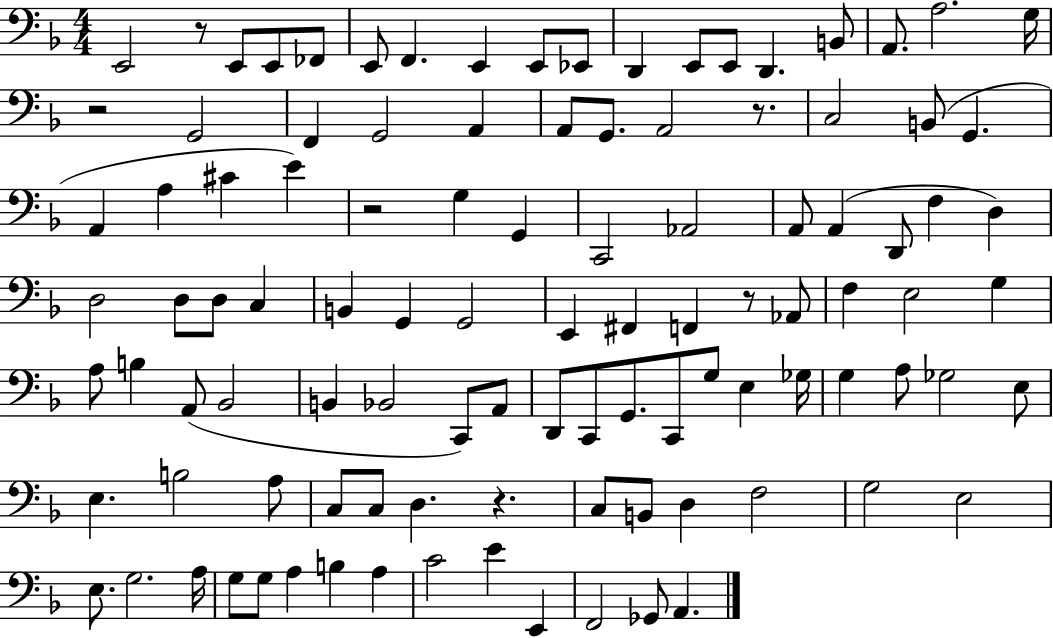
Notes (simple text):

E2/h R/e E2/e E2/e Fb2/e E2/e F2/q. E2/q E2/e Eb2/e D2/q E2/e E2/e D2/q. B2/e A2/e. A3/h. G3/s R/h G2/h F2/q G2/h A2/q A2/e G2/e. A2/h R/e. C3/h B2/e G2/q. A2/q A3/q C#4/q E4/q R/h G3/q G2/q C2/h Ab2/h A2/e A2/q D2/e F3/q D3/q D3/h D3/e D3/e C3/q B2/q G2/q G2/h E2/q F#2/q F2/q R/e Ab2/e F3/q E3/h G3/q A3/e B3/q A2/e Bb2/h B2/q Bb2/h C2/e A2/e D2/e C2/e G2/e. C2/e G3/e E3/q Gb3/s G3/q A3/e Gb3/h E3/e E3/q. B3/h A3/e C3/e C3/e D3/q. R/q. C3/e B2/e D3/q F3/h G3/h E3/h E3/e. G3/h. A3/s G3/e G3/e A3/q B3/q A3/q C4/h E4/q E2/q F2/h Gb2/e A2/q.